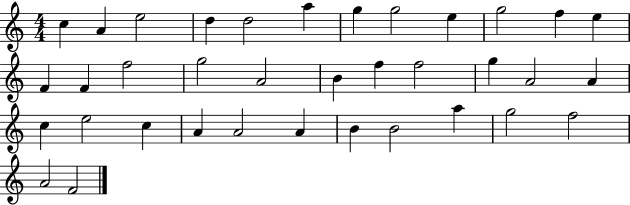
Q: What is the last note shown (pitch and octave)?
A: F4